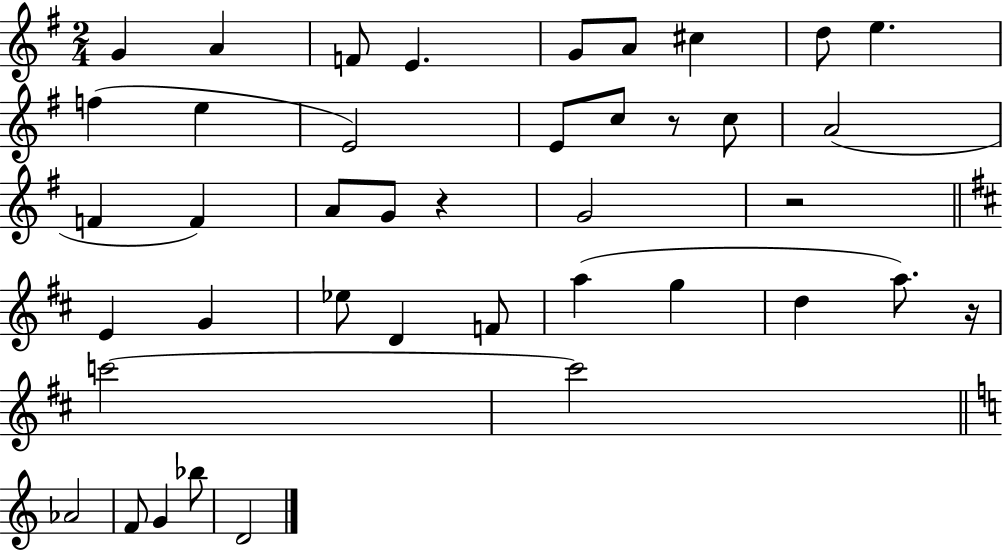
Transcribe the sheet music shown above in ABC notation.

X:1
T:
M:2/4
L:1/8
K:G
G2 A2 | =F E3 | G A ^c2 | d e3 |
(=f2 e2 | E4) | E c z c | (A4 |
=F2 =F2) | A G z2 | G4 | z4 ||
K:Bm
E2 G2 | _e D2 =F | (a2 g2 | d2 a3/2) z/2 |
=c'4- | =c'4 ||
K:Am
_A4 | F G2 _b | D4 |]